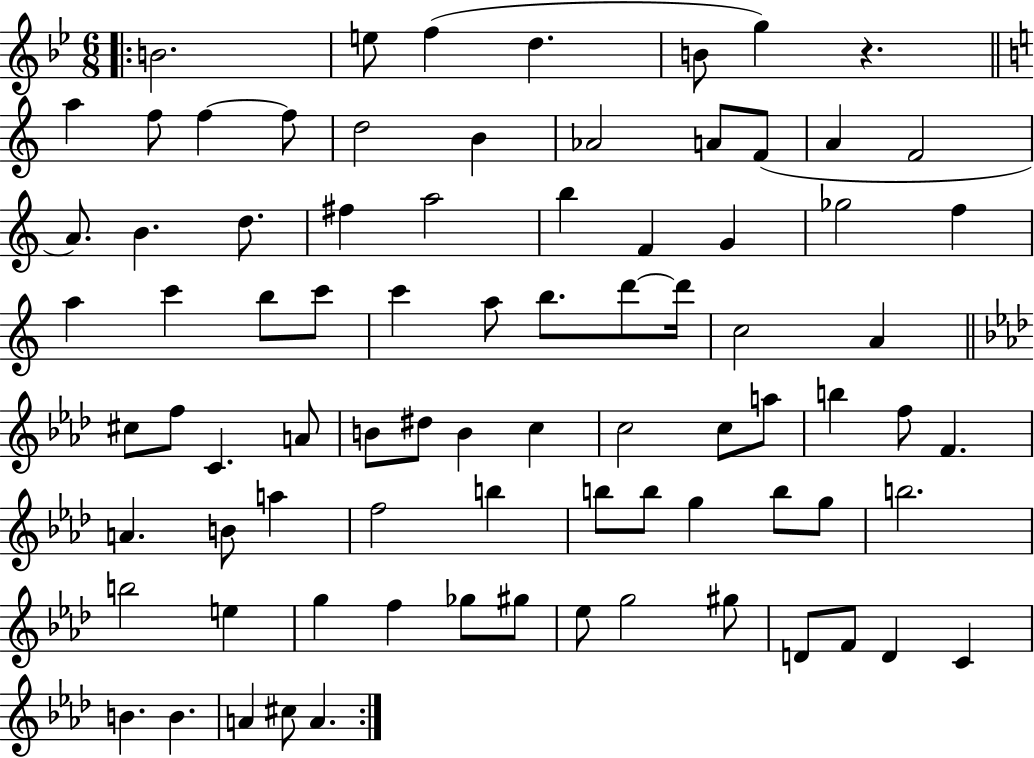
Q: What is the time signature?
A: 6/8